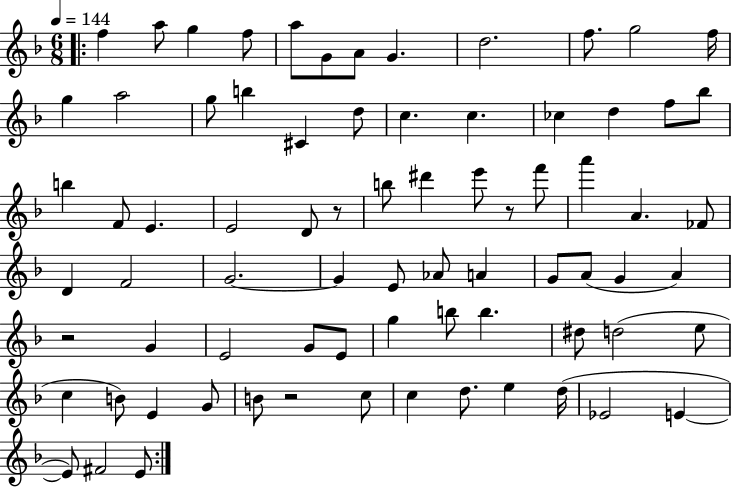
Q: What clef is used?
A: treble